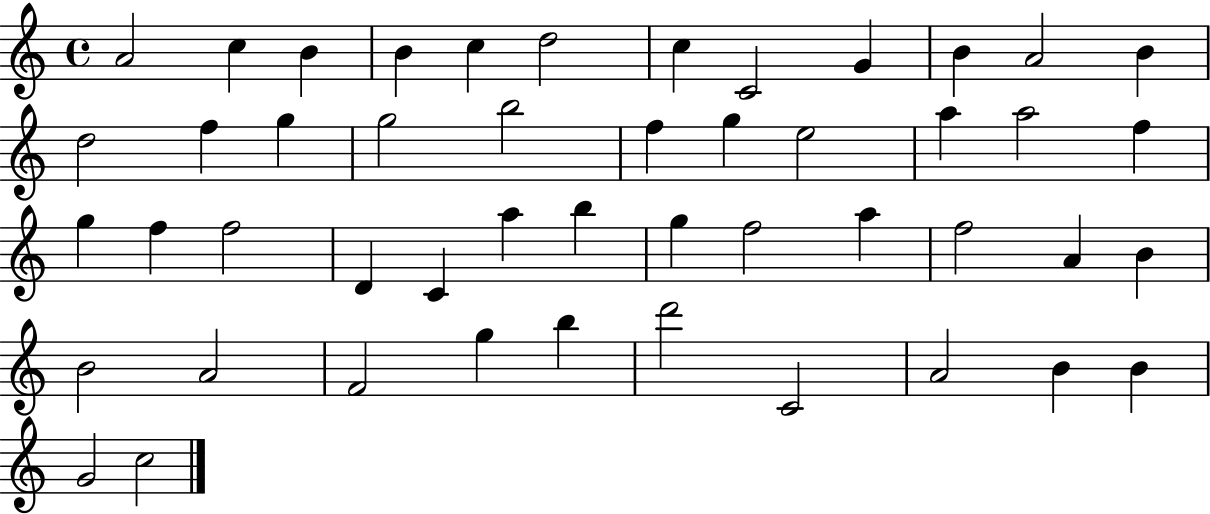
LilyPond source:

{
  \clef treble
  \time 4/4
  \defaultTimeSignature
  \key c \major
  a'2 c''4 b'4 | b'4 c''4 d''2 | c''4 c'2 g'4 | b'4 a'2 b'4 | \break d''2 f''4 g''4 | g''2 b''2 | f''4 g''4 e''2 | a''4 a''2 f''4 | \break g''4 f''4 f''2 | d'4 c'4 a''4 b''4 | g''4 f''2 a''4 | f''2 a'4 b'4 | \break b'2 a'2 | f'2 g''4 b''4 | d'''2 c'2 | a'2 b'4 b'4 | \break g'2 c''2 | \bar "|."
}